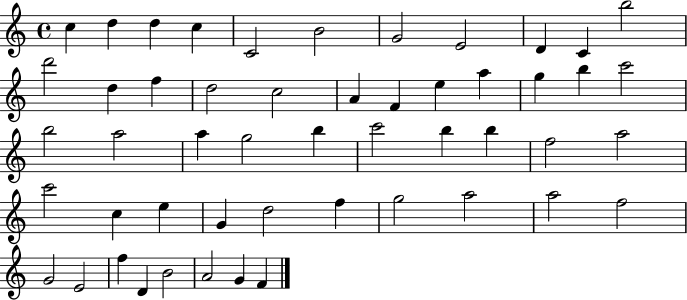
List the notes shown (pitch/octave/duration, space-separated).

C5/q D5/q D5/q C5/q C4/h B4/h G4/h E4/h D4/q C4/q B5/h D6/h D5/q F5/q D5/h C5/h A4/q F4/q E5/q A5/q G5/q B5/q C6/h B5/h A5/h A5/q G5/h B5/q C6/h B5/q B5/q F5/h A5/h C6/h C5/q E5/q G4/q D5/h F5/q G5/h A5/h A5/h F5/h G4/h E4/h F5/q D4/q B4/h A4/h G4/q F4/q